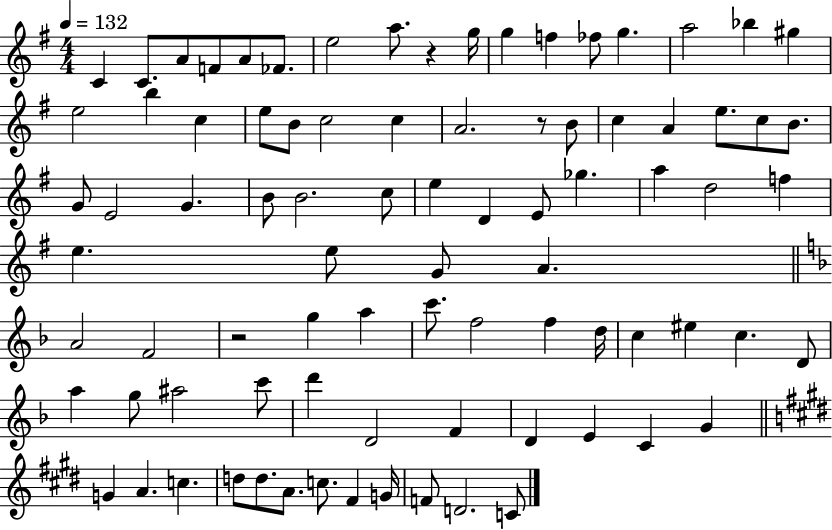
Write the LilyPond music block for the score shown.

{
  \clef treble
  \numericTimeSignature
  \time 4/4
  \key g \major
  \tempo 4 = 132
  c'4 c'8. a'8 f'8 a'8 fes'8. | e''2 a''8. r4 g''16 | g''4 f''4 fes''8 g''4. | a''2 bes''4 gis''4 | \break e''2 b''4 c''4 | e''8 b'8 c''2 c''4 | a'2. r8 b'8 | c''4 a'4 e''8. c''8 b'8. | \break g'8 e'2 g'4. | b'8 b'2. c''8 | e''4 d'4 e'8 ges''4. | a''4 d''2 f''4 | \break e''4. e''8 g'8 a'4. | \bar "||" \break \key f \major a'2 f'2 | r2 g''4 a''4 | c'''8. f''2 f''4 d''16 | c''4 eis''4 c''4. d'8 | \break a''4 g''8 ais''2 c'''8 | d'''4 d'2 f'4 | d'4 e'4 c'4 g'4 | \bar "||" \break \key e \major g'4 a'4. c''4. | d''8 d''8. a'8. c''8. fis'4 g'16 | f'8 d'2. c'8 | \bar "|."
}